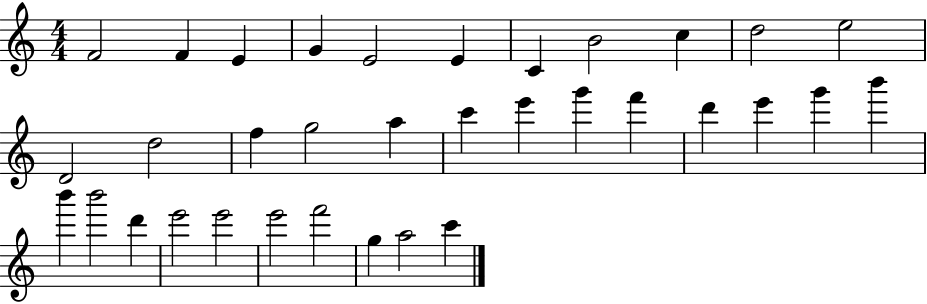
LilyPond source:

{
  \clef treble
  \numericTimeSignature
  \time 4/4
  \key c \major
  f'2 f'4 e'4 | g'4 e'2 e'4 | c'4 b'2 c''4 | d''2 e''2 | \break d'2 d''2 | f''4 g''2 a''4 | c'''4 e'''4 g'''4 f'''4 | d'''4 e'''4 g'''4 b'''4 | \break b'''4 b'''2 d'''4 | e'''2 e'''2 | e'''2 f'''2 | g''4 a''2 c'''4 | \break \bar "|."
}